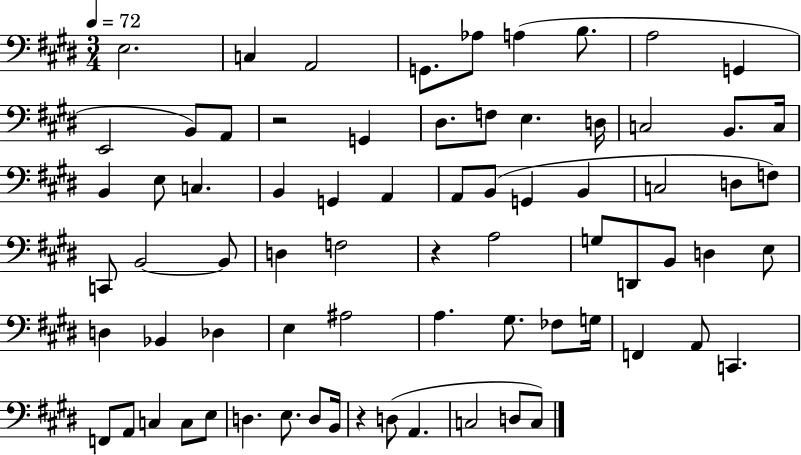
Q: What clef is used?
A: bass